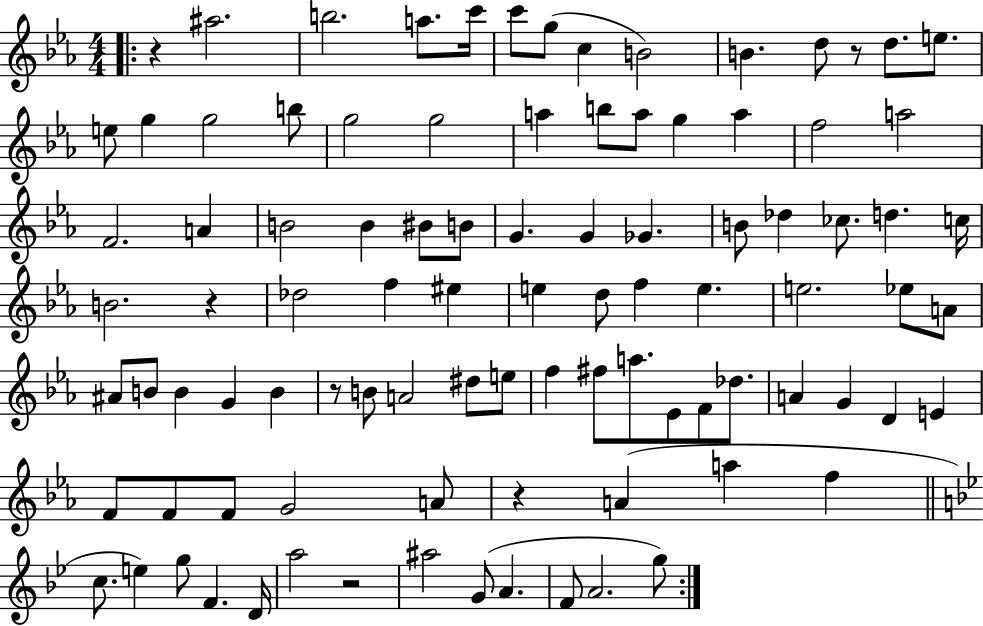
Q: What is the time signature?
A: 4/4